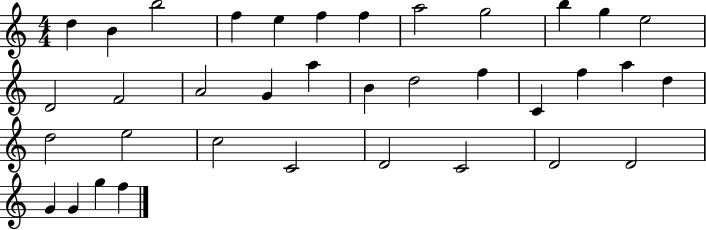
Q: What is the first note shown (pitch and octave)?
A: D5